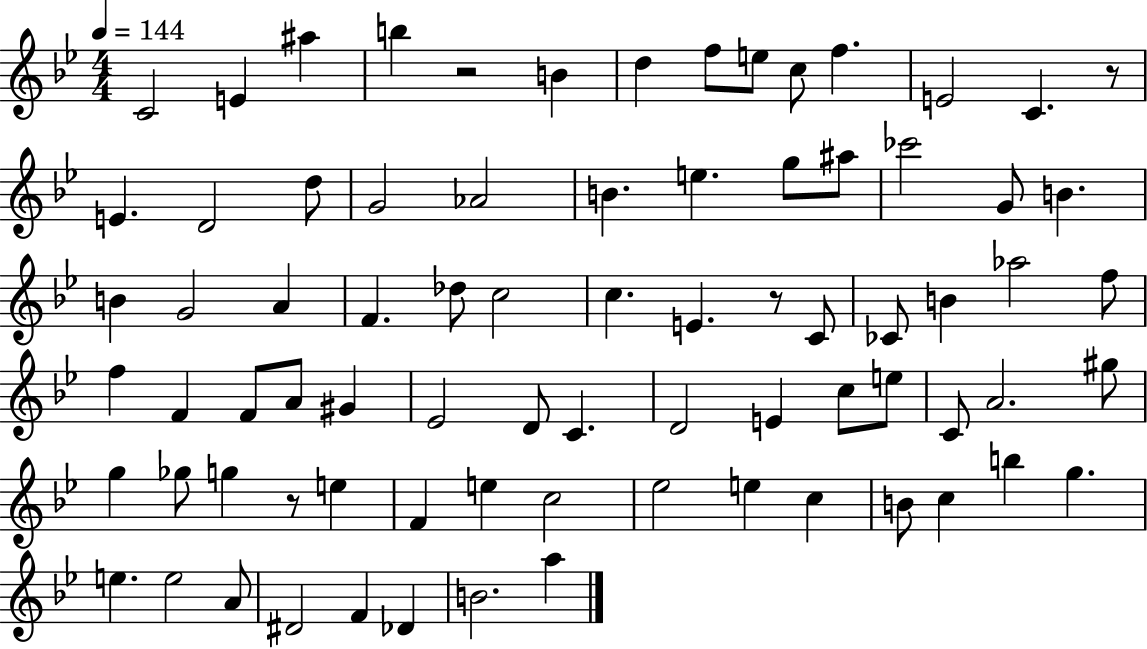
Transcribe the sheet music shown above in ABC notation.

X:1
T:
M:4/4
L:1/8
Q:1/4=144
K:Bb
C4 =E2 ^a2 | =b2 z4 =B2 | d2 f =e c f3 | =E4 C3 z |
=E3 D4 d | G4 _A4 | =B3 =e3 g ^a | _c'4 G =B3 |
=B2 G4 A2 | F3 _d c4 | c3 =E3 z C | _C =B2 _a4 f |
f2 F2 F A ^G2 | E4 D C3 | D4 =E2 c =e | C A6 ^g |
g2 _g =g2 z =e2 | F2 =e2 c4 | e4 =e2 c2 | =B c2 =b2 g3 |
=e3 =e4 A | ^D4 F2 _D2 | =B6 a2 |]